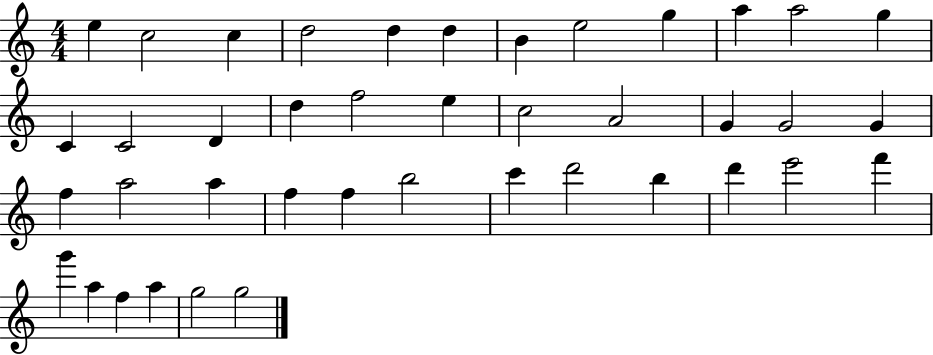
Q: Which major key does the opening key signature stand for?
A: C major